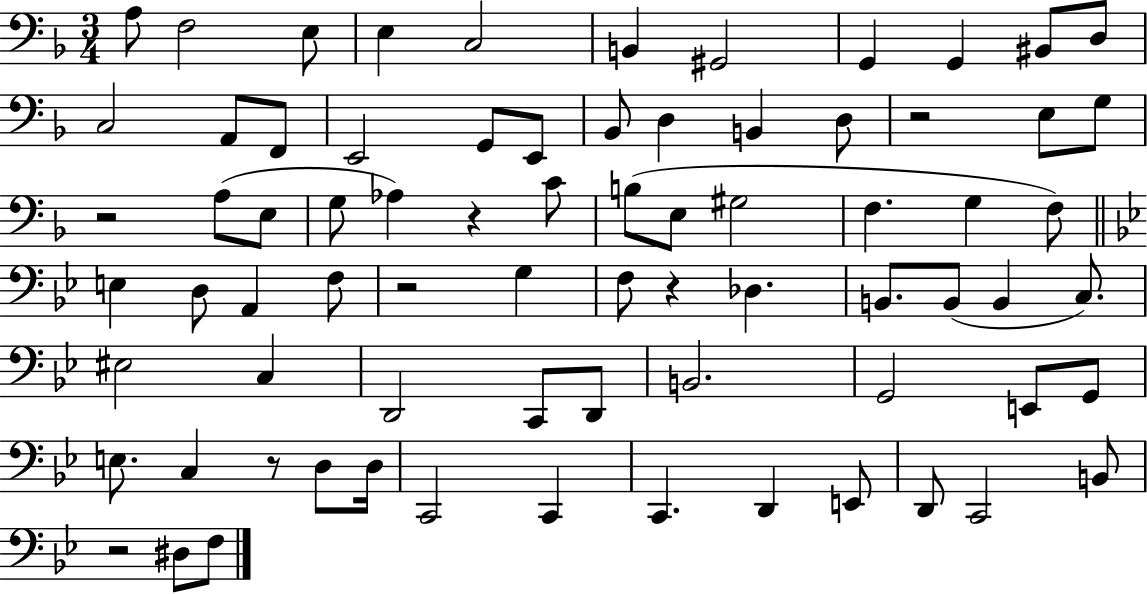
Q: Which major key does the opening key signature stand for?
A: F major